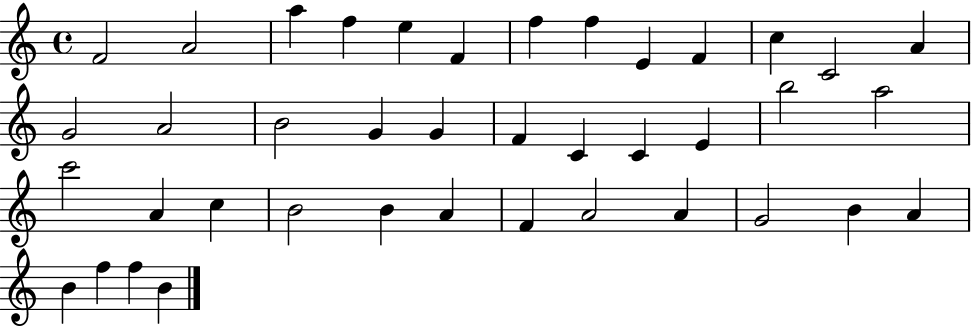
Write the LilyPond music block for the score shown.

{
  \clef treble
  \time 4/4
  \defaultTimeSignature
  \key c \major
  f'2 a'2 | a''4 f''4 e''4 f'4 | f''4 f''4 e'4 f'4 | c''4 c'2 a'4 | \break g'2 a'2 | b'2 g'4 g'4 | f'4 c'4 c'4 e'4 | b''2 a''2 | \break c'''2 a'4 c''4 | b'2 b'4 a'4 | f'4 a'2 a'4 | g'2 b'4 a'4 | \break b'4 f''4 f''4 b'4 | \bar "|."
}